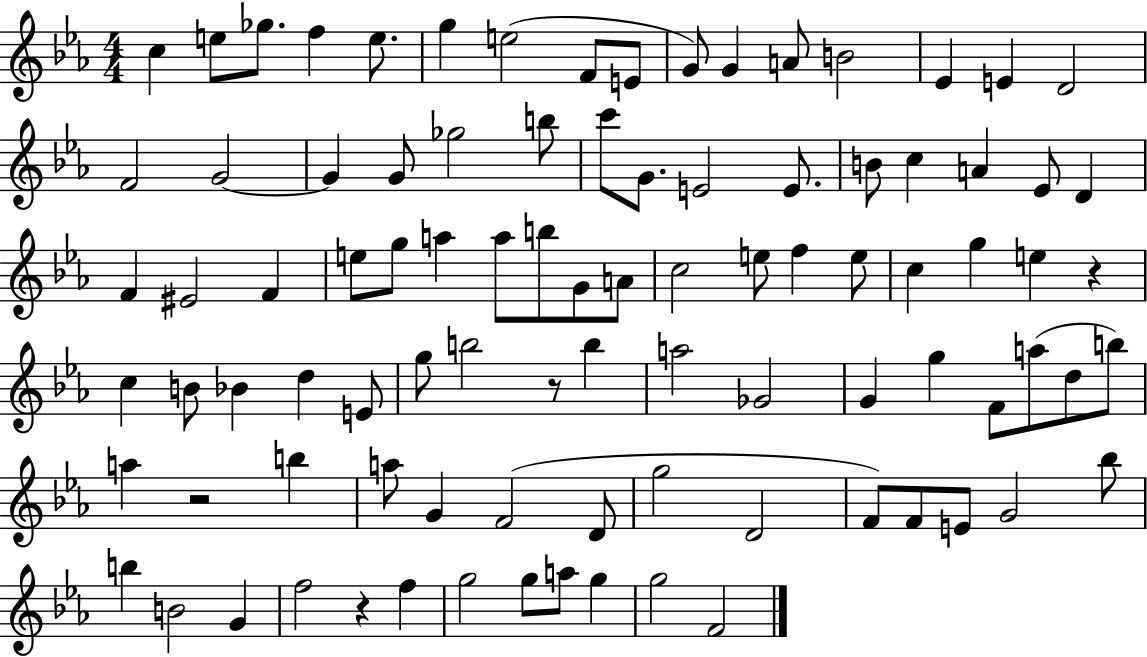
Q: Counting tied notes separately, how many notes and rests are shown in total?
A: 92